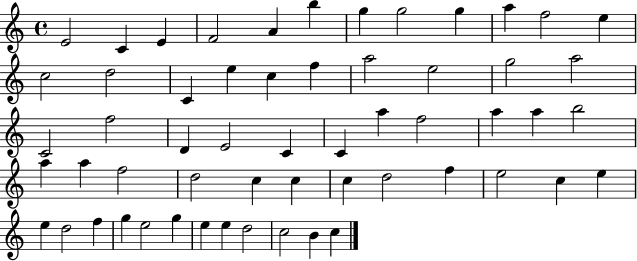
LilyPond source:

{
  \clef treble
  \time 4/4
  \defaultTimeSignature
  \key c \major
  e'2 c'4 e'4 | f'2 a'4 b''4 | g''4 g''2 g''4 | a''4 f''2 e''4 | \break c''2 d''2 | c'4 e''4 c''4 f''4 | a''2 e''2 | g''2 a''2 | \break c'2 f''2 | d'4 e'2 c'4 | c'4 a''4 f''2 | a''4 a''4 b''2 | \break a''4 a''4 f''2 | d''2 c''4 c''4 | c''4 d''2 f''4 | e''2 c''4 e''4 | \break e''4 d''2 f''4 | g''4 e''2 g''4 | e''4 e''4 d''2 | c''2 b'4 c''4 | \break \bar "|."
}